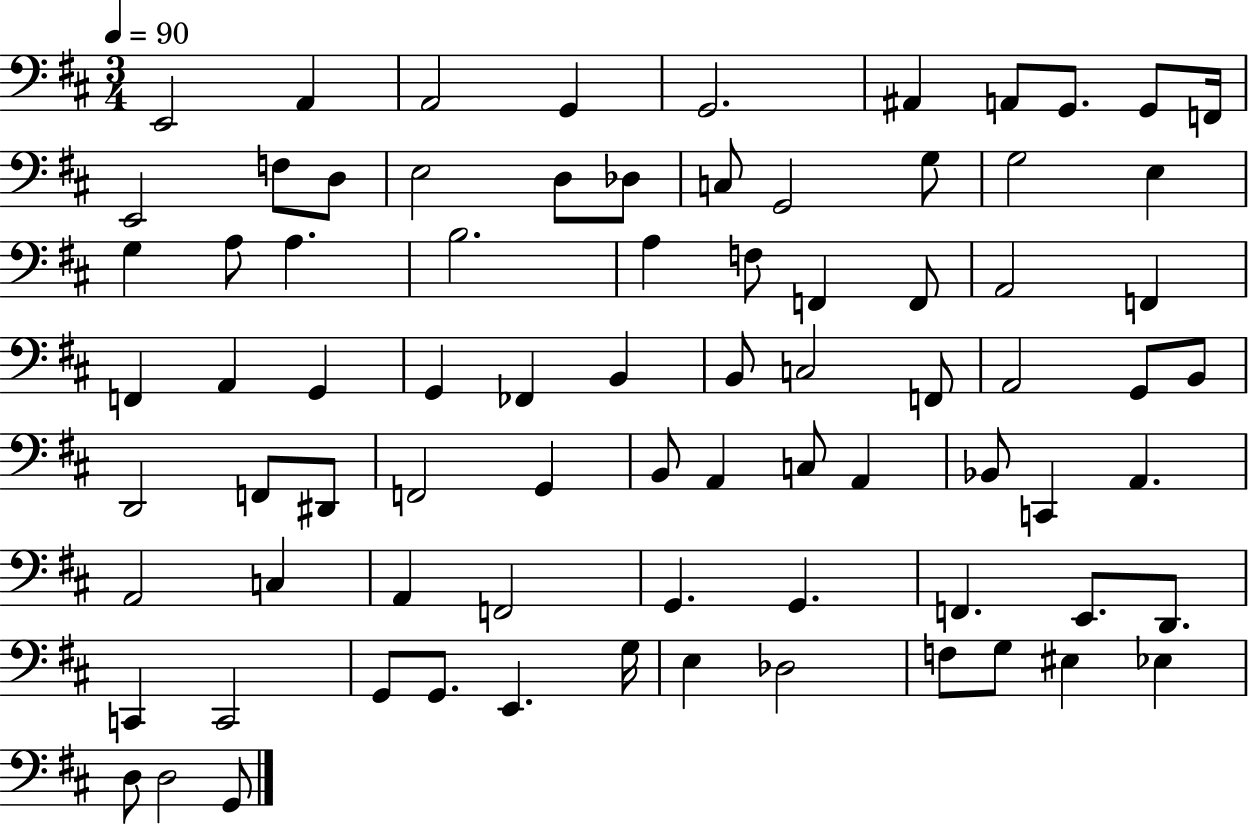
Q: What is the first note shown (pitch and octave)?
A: E2